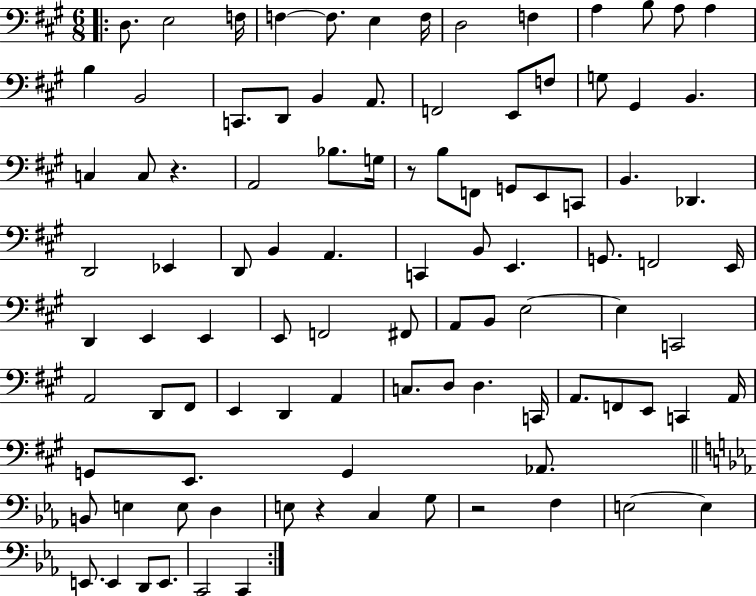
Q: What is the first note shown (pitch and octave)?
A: D3